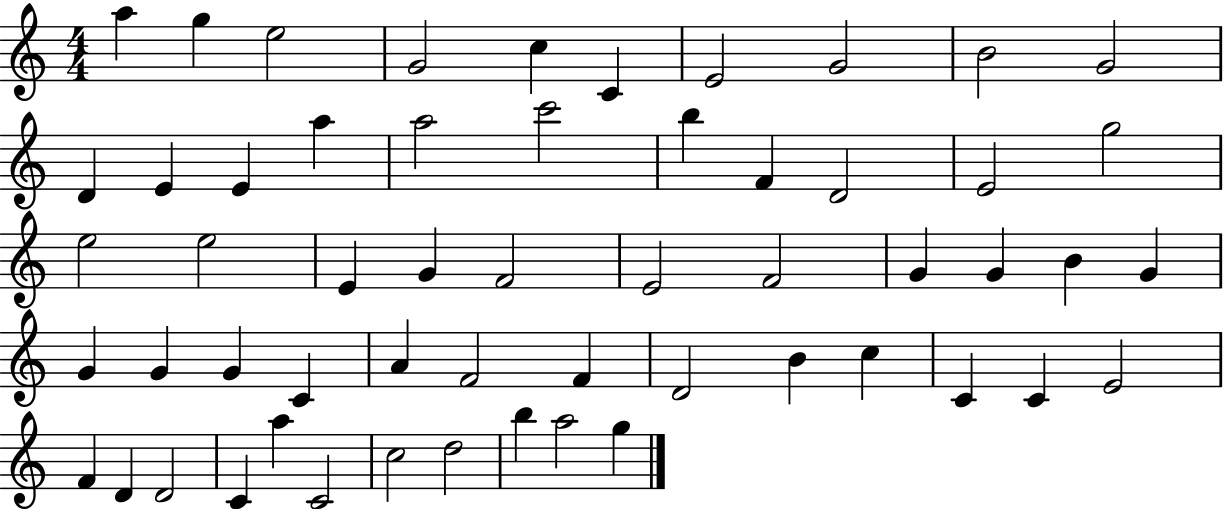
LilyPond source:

{
  \clef treble
  \numericTimeSignature
  \time 4/4
  \key c \major
  a''4 g''4 e''2 | g'2 c''4 c'4 | e'2 g'2 | b'2 g'2 | \break d'4 e'4 e'4 a''4 | a''2 c'''2 | b''4 f'4 d'2 | e'2 g''2 | \break e''2 e''2 | e'4 g'4 f'2 | e'2 f'2 | g'4 g'4 b'4 g'4 | \break g'4 g'4 g'4 c'4 | a'4 f'2 f'4 | d'2 b'4 c''4 | c'4 c'4 e'2 | \break f'4 d'4 d'2 | c'4 a''4 c'2 | c''2 d''2 | b''4 a''2 g''4 | \break \bar "|."
}